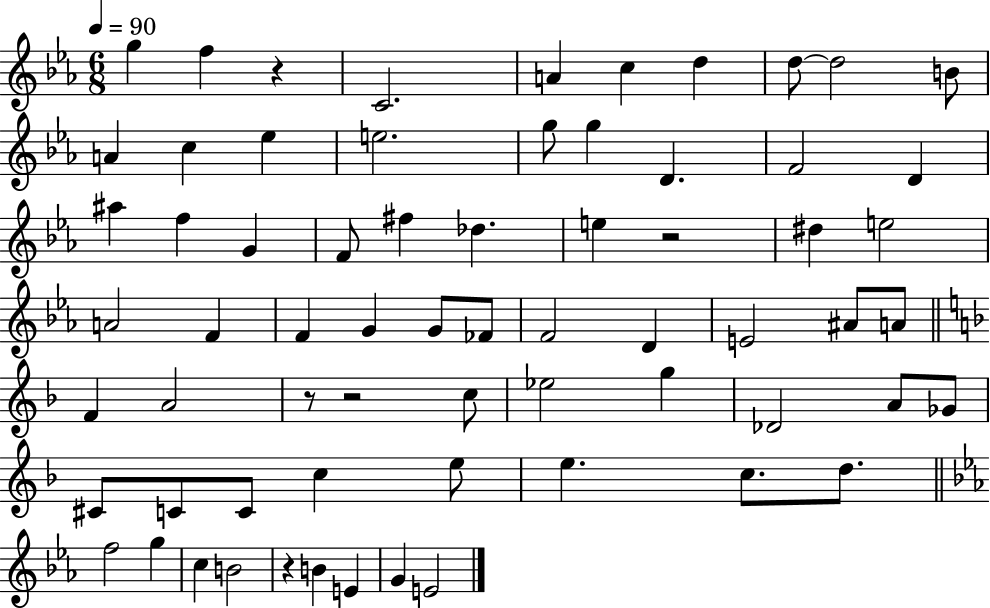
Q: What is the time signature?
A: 6/8